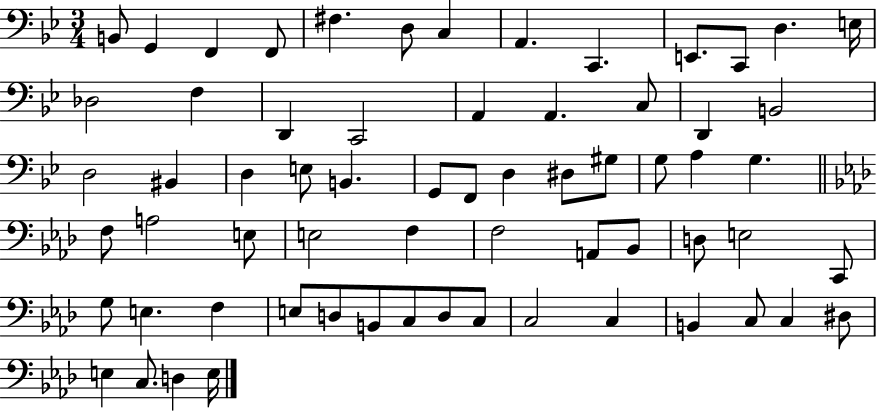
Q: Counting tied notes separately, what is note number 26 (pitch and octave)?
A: E3